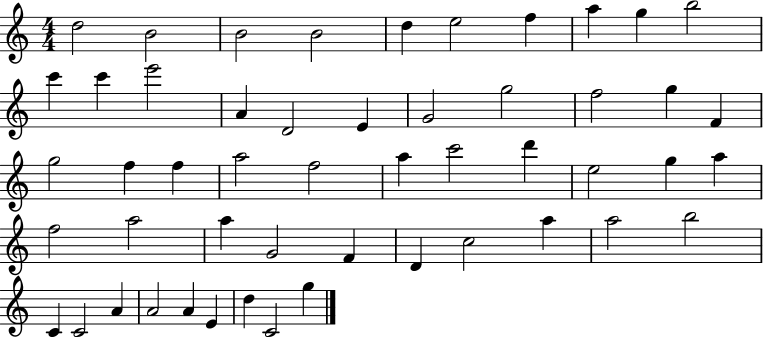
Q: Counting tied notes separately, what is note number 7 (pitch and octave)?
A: F5